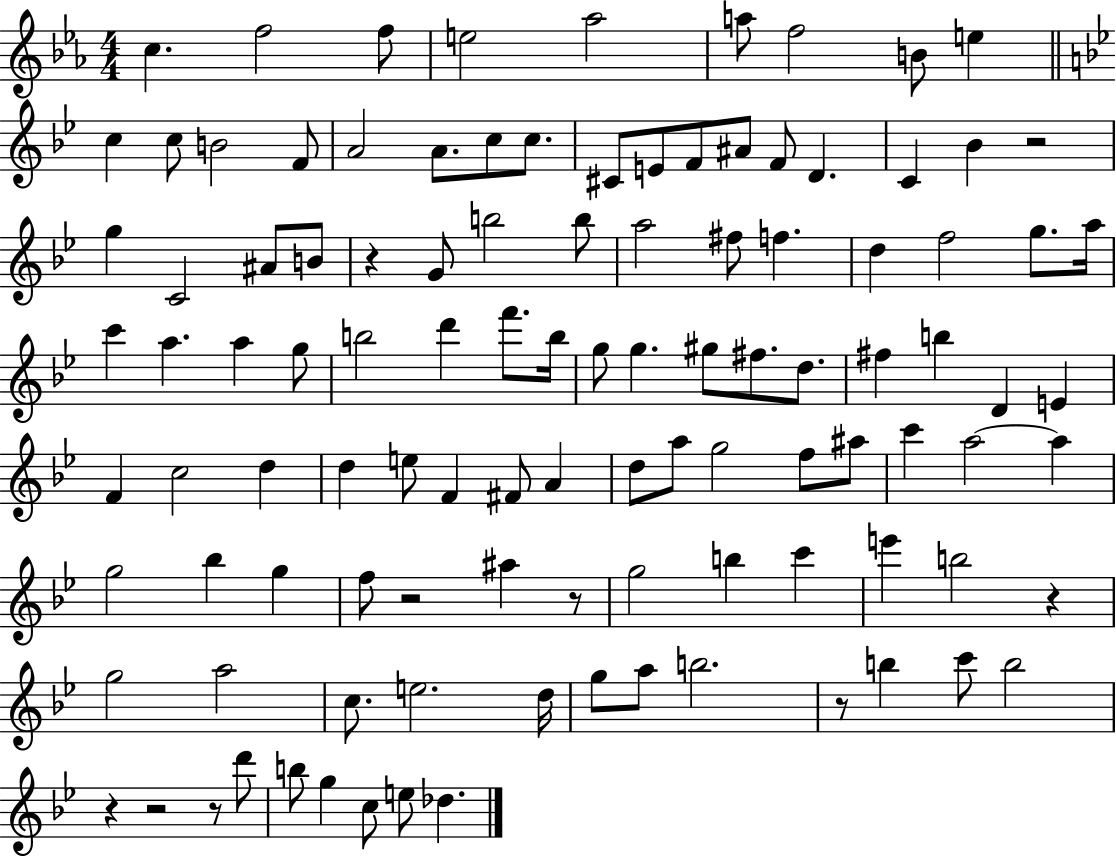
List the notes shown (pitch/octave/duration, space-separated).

C5/q. F5/h F5/e E5/h Ab5/h A5/e F5/h B4/e E5/q C5/q C5/e B4/h F4/e A4/h A4/e. C5/e C5/e. C#4/e E4/e F4/e A#4/e F4/e D4/q. C4/q Bb4/q R/h G5/q C4/h A#4/e B4/e R/q G4/e B5/h B5/e A5/h F#5/e F5/q. D5/q F5/h G5/e. A5/s C6/q A5/q. A5/q G5/e B5/h D6/q F6/e. B5/s G5/e G5/q. G#5/e F#5/e. D5/e. F#5/q B5/q D4/q E4/q F4/q C5/h D5/q D5/q E5/e F4/q F#4/e A4/q D5/e A5/e G5/h F5/e A#5/e C6/q A5/h A5/q G5/h Bb5/q G5/q F5/e R/h A#5/q R/e G5/h B5/q C6/q E6/q B5/h R/q G5/h A5/h C5/e. E5/h. D5/s G5/e A5/e B5/h. R/e B5/q C6/e B5/h R/q R/h R/e D6/e B5/e G5/q C5/e E5/e Db5/q.